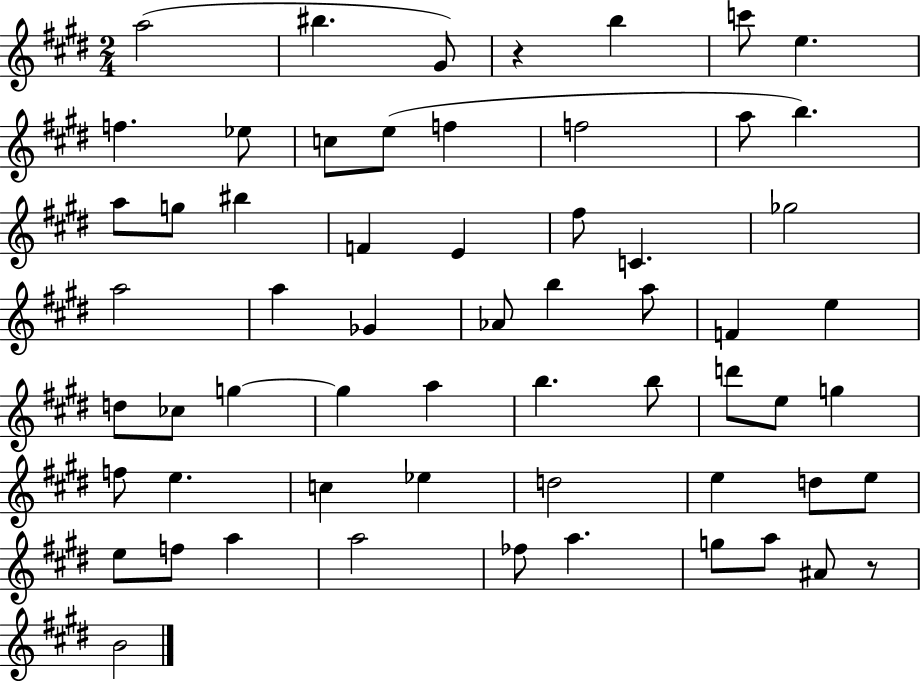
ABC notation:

X:1
T:
M:2/4
L:1/8
K:E
(a4 | ^b3 G) | z2 b2 | =c' e3 |
=f3 _e | =c (e =f2 | =f4 | a b3) |
a =g ^b2 | =F2 E2 | f =C3 | _g4 |
a4 | a2 _G2 | _A b2 =a | =F2 e2 |
=d _c =g2- | =g2 a2 | b3 b | =d' e =g2 |
=f e3 | =c2 _e2 | =d4 | e2 =d e |
e =f a2 | a4 | _f a3 | =g a ^A z |
B4 |]